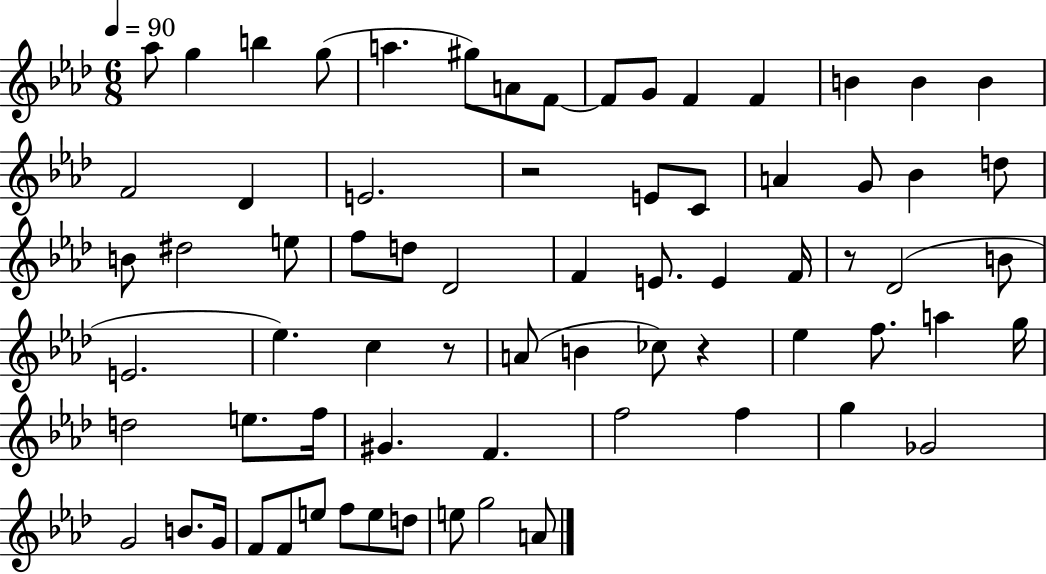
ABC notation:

X:1
T:
M:6/8
L:1/8
Q:1/4=90
K:Ab
a g2 =b2 (g | =a3 ^g) =A F- | F G F2 F2 | =B2 =B2 =B2 |
F4 D2 | =E6 | z4 =E C | =A2 G B2 =d |
=B ^d4 =e | f =d _D4 | F2 =E3/2 =E2 F/2 | z (D4 =B |
=E6 | e3) c2 z | (=A =B2 _c) z2 | e2 f3/2 =a2 g/2 |
=d4 =e3/2 f/2 | ^G3 F3 | f4 f2 | g2 _G4 |
G4 =B3/2 G/2 | F F =e f =e =d | =e g4 =A |]